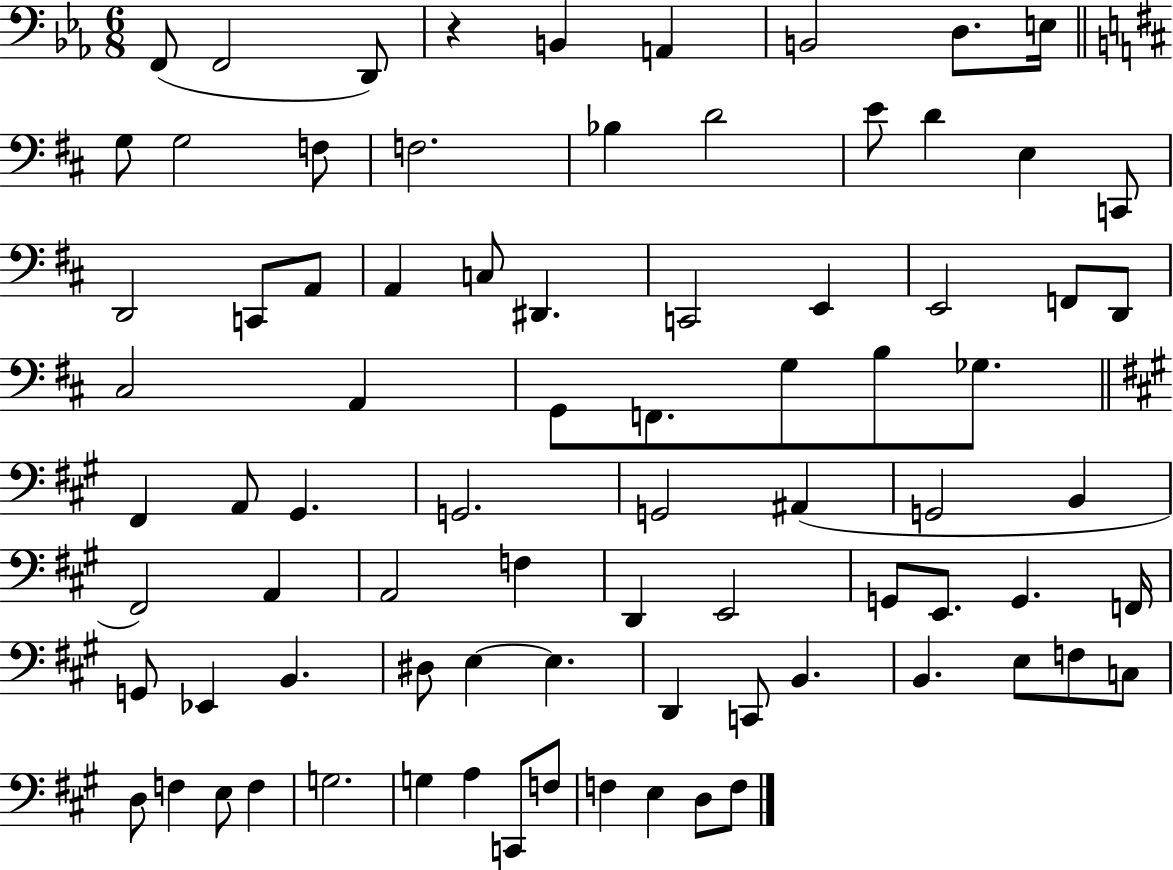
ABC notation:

X:1
T:
M:6/8
L:1/8
K:Eb clef=bass
(F,, F,,4 D,,) | z2 =B,,2 =A,,2 | =B,,4 D,3/2 =E,/2 ||
K:D clef=bass
G, G,4 =F, | =F,6 | _B,2 D4 | E D2 E,2 =C,, |
D,,4 =C,, A,, | A,,2 =C, ^D,,3 | =C,,4 E,,2 | E,,4 =F,, D,, |
C,4 A,,2 | G,, =F,,3/2 G, B, _G,3/2 ||
K:A clef=bass
F,,2 A,, G,,3 | =G,,6 | =G,,4 (^A,,2 | =G,,4 B,,2 |
F,,4) A,,2 | A,,4 =F,2 | D,,2 E,,4 | =G,, E,,3/2 =G,,3 =F,,/2 |
=G,, _E,,2 B,,3 | ^D, E,2- E,3 | D,,2 =C,, B,,3 | B,,3 E, =F, =C, |
D, =F,2 E, =F,2 | =G,6 | =G,2 A,2 =C,, =F, | =F,2 E,2 D, =F, |]